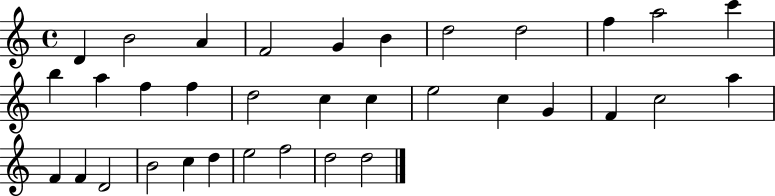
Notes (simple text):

D4/q B4/h A4/q F4/h G4/q B4/q D5/h D5/h F5/q A5/h C6/q B5/q A5/q F5/q F5/q D5/h C5/q C5/q E5/h C5/q G4/q F4/q C5/h A5/q F4/q F4/q D4/h B4/h C5/q D5/q E5/h F5/h D5/h D5/h